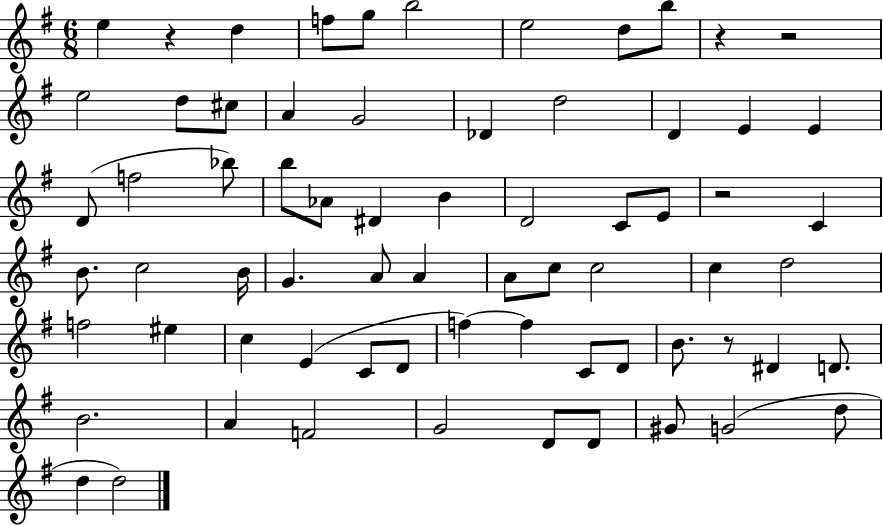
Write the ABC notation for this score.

X:1
T:
M:6/8
L:1/8
K:G
e2 z2 d2 | =f g b4 | e4 d b | z2 z4 |
e4 d ^c | A2 G4 | _D2 =d4 | D2 E2 E2 |
(D =f4 _b) | b _A ^D2 B2 | D4 C E | z4 C2 |
B3/2 c4 B/2 | G3 A A2 | A c c4 | c2 d4 |
=f4 ^e2 | c2 (E2 C D | =f2-) =f2 C D | B3/2 z ^D2 =D3/2 |
B6 | A2 =F4 | G4 D D | ^G (=G4 d |
d2 d4) |]